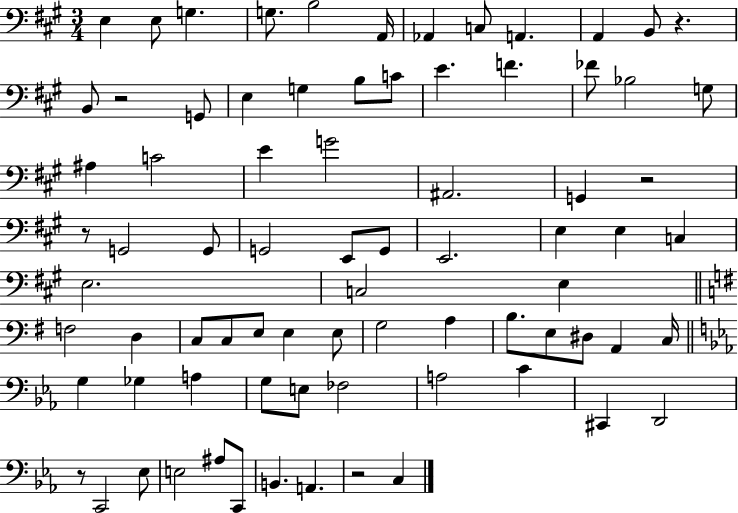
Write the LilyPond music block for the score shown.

{
  \clef bass
  \numericTimeSignature
  \time 3/4
  \key a \major
  e4 e8 g4. | g8. b2 a,16 | aes,4 c8 a,4. | a,4 b,8 r4. | \break b,8 r2 g,8 | e4 g4 b8 c'8 | e'4. f'4. | fes'8 bes2 g8 | \break ais4 c'2 | e'4 g'2 | ais,2. | g,4 r2 | \break r8 g,2 g,8 | g,2 e,8 g,8 | e,2. | e4 e4 c4 | \break e2. | c2 e4 | \bar "||" \break \key g \major f2 d4 | c8 c8 e8 e4 e8 | g2 a4 | b8. e8 dis8 a,4 c16 | \break \bar "||" \break \key ees \major g4 ges4 a4 | g8 e8 fes2 | a2 c'4 | cis,4 d,2 | \break r8 c,2 ees8 | e2 ais8 c,8 | b,4. a,4. | r2 c4 | \break \bar "|."
}